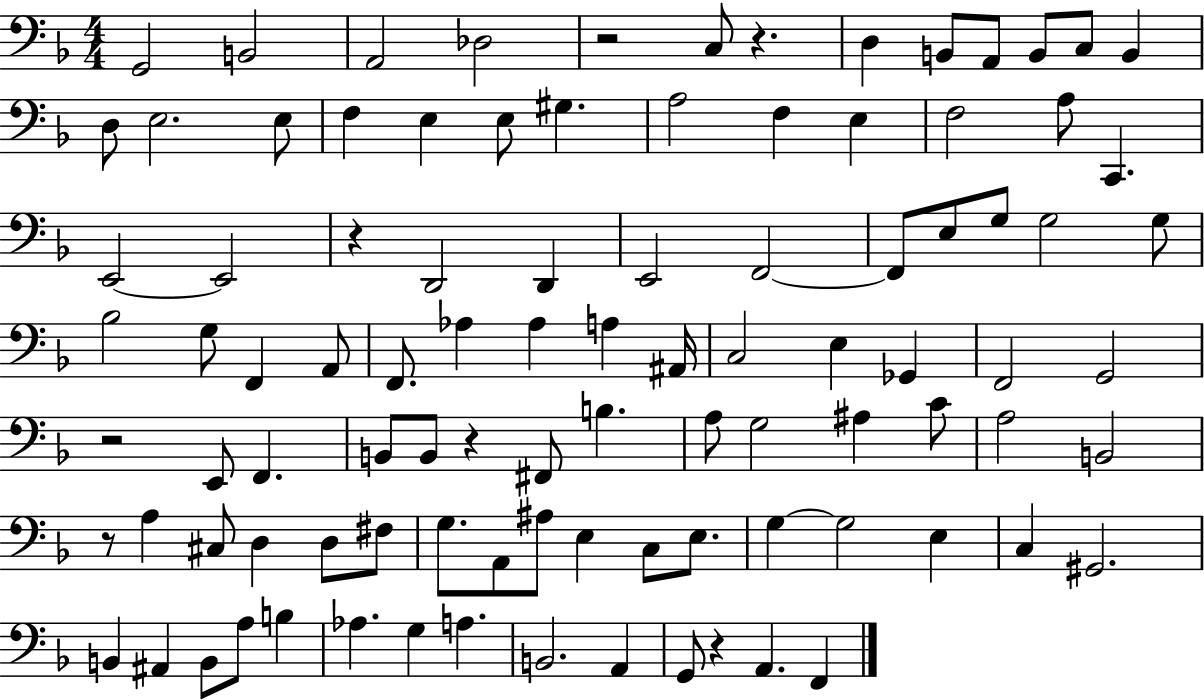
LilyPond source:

{
  \clef bass
  \numericTimeSignature
  \time 4/4
  \key f \major
  g,2 b,2 | a,2 des2 | r2 c8 r4. | d4 b,8 a,8 b,8 c8 b,4 | \break d8 e2. e8 | f4 e4 e8 gis4. | a2 f4 e4 | f2 a8 c,4. | \break e,2~ e,2 | r4 d,2 d,4 | e,2 f,2~ | f,8 e8 g8 g2 g8 | \break bes2 g8 f,4 a,8 | f,8. aes4 aes4 a4 ais,16 | c2 e4 ges,4 | f,2 g,2 | \break r2 e,8 f,4. | b,8 b,8 r4 fis,8 b4. | a8 g2 ais4 c'8 | a2 b,2 | \break r8 a4 cis8 d4 d8 fis8 | g8. a,8 ais8 e4 c8 e8. | g4~ g2 e4 | c4 gis,2. | \break b,4 ais,4 b,8 a8 b4 | aes4. g4 a4. | b,2. a,4 | g,8 r4 a,4. f,4 | \break \bar "|."
}